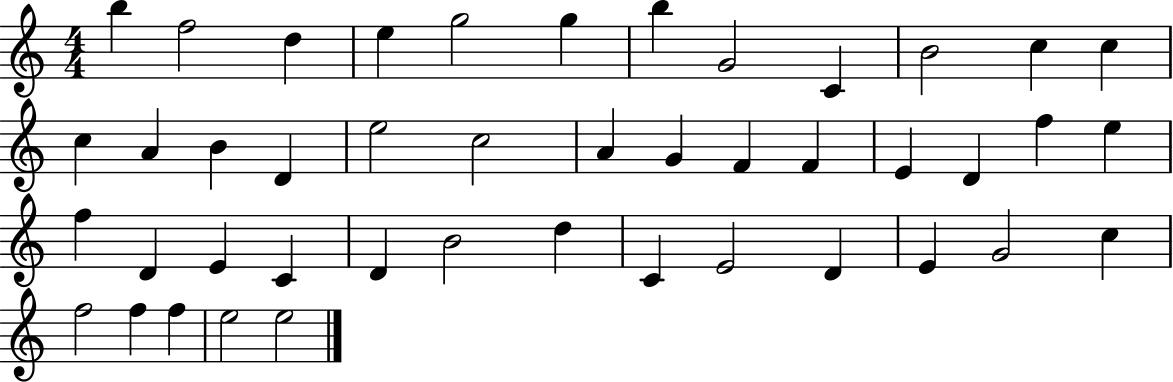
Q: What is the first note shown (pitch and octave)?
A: B5